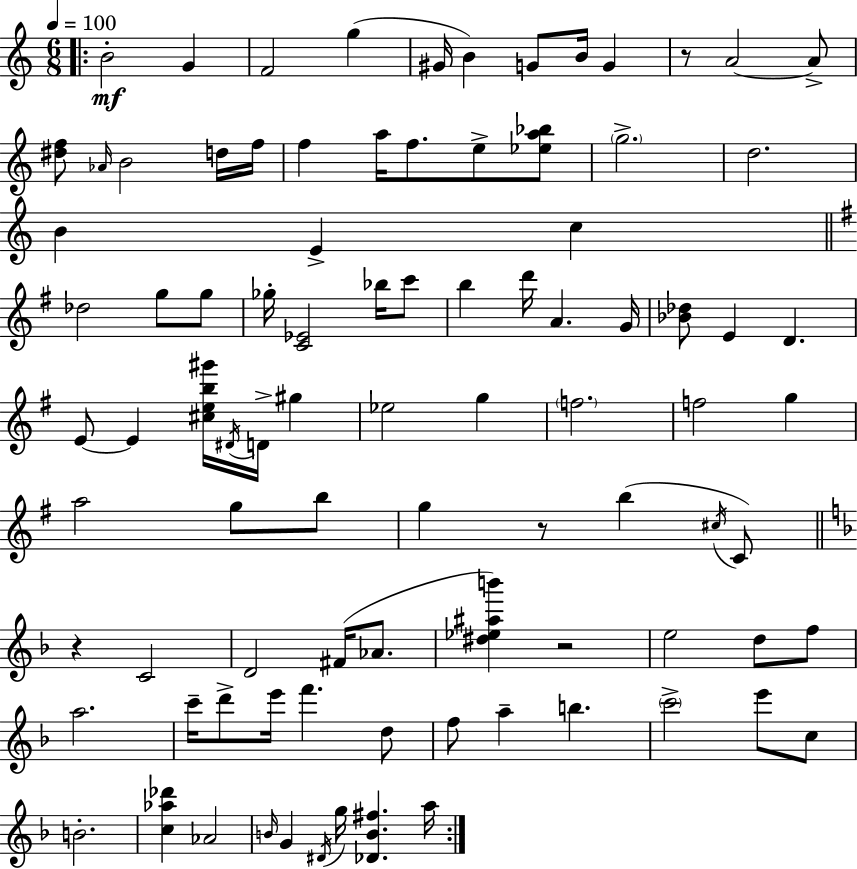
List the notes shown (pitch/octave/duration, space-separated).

B4/h G4/q F4/h G5/q G#4/s B4/q G4/e B4/s G4/q R/e A4/h A4/e [D#5,F5]/e {Ab4/s} B4/h D5/s F5/s F5/q A5/s F5/e. E5/e [Eb5,A5,Bb5]/e G5/h. D5/h. B4/q E4/q C5/q Db5/h G5/e G5/e Gb5/s [C4,Eb4]/h Bb5/s C6/e B5/q D6/s A4/q. G4/s [Bb4,Db5]/e E4/q D4/q. E4/e E4/q [C#5,E5,B5,G#6]/s {D#4/s} D4/s G#5/q Eb5/h G5/q F5/h. F5/h G5/q A5/h G5/e B5/e G5/q R/e B5/q {C#5/s} C4/e R/q C4/h D4/h F#4/s Ab4/e. [D#5,Eb5,A#5,B6]/q R/h E5/h D5/e F5/e A5/h. C6/s D6/e E6/s F6/q. D5/e F5/e A5/q B5/q. C6/h E6/e C5/e B4/h. [C5,Ab5,Db6]/q Ab4/h {B4/s} G4/q {D#4/s} G5/s [Db4,B4,F#5]/q. A5/s